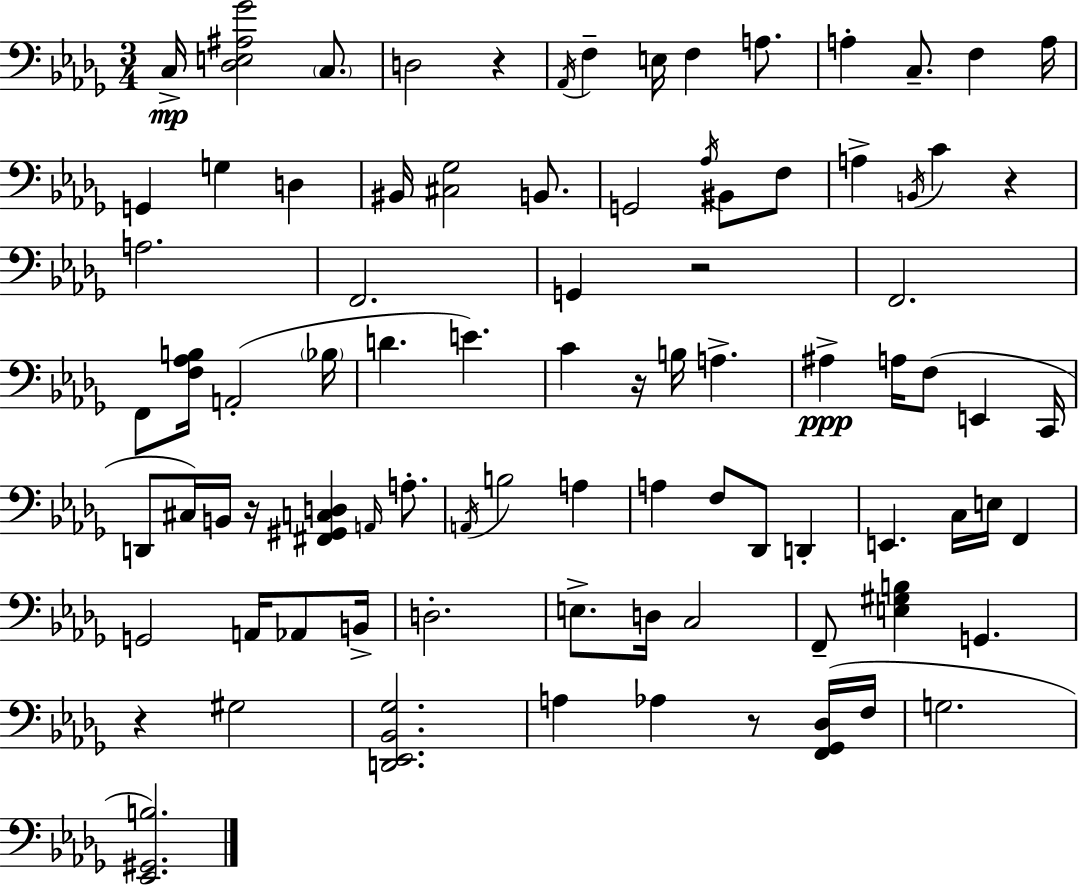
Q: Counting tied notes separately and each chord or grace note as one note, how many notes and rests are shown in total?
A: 87